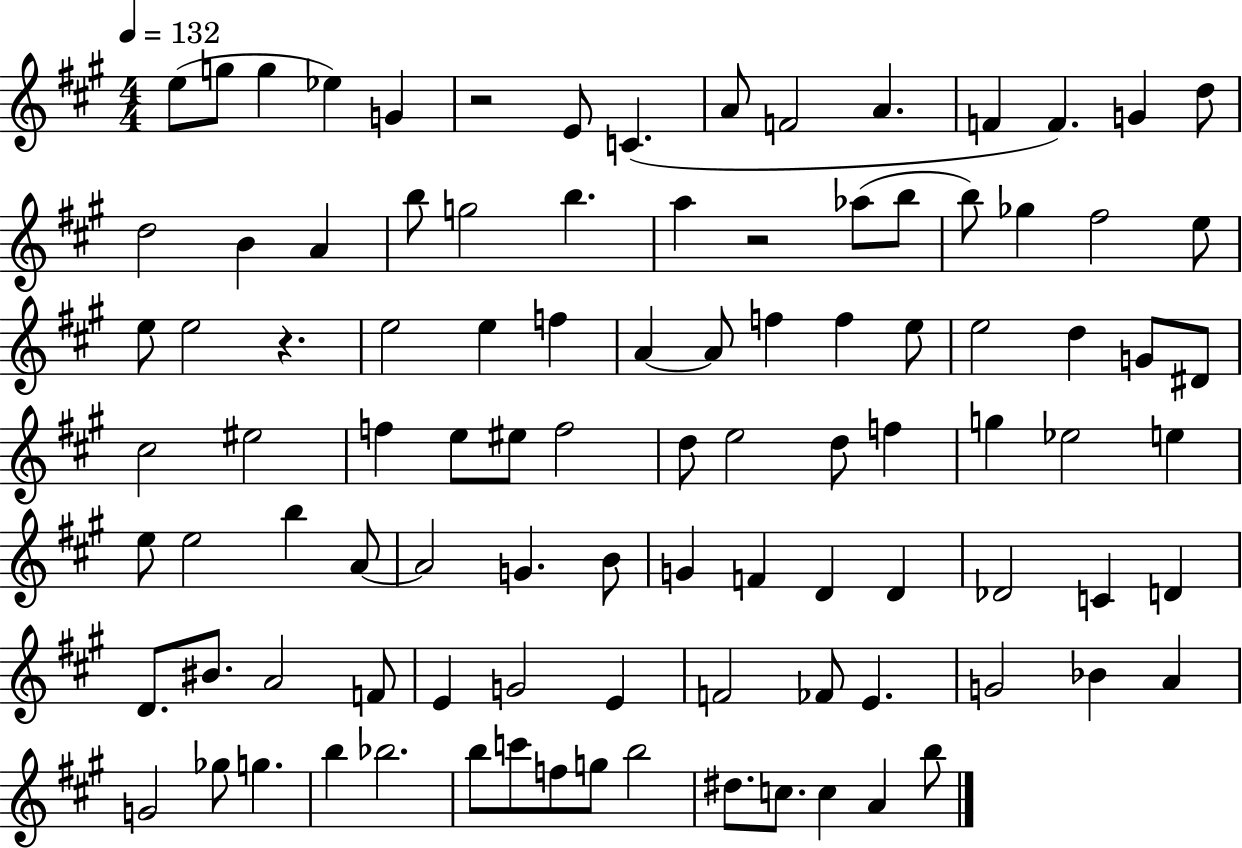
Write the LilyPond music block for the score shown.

{
  \clef treble
  \numericTimeSignature
  \time 4/4
  \key a \major
  \tempo 4 = 132
  e''8( g''8 g''4 ees''4) g'4 | r2 e'8 c'4.( | a'8 f'2 a'4. | f'4 f'4.) g'4 d''8 | \break d''2 b'4 a'4 | b''8 g''2 b''4. | a''4 r2 aes''8( b''8 | b''8) ges''4 fis''2 e''8 | \break e''8 e''2 r4. | e''2 e''4 f''4 | a'4~ a'8 f''4 f''4 e''8 | e''2 d''4 g'8 dis'8 | \break cis''2 eis''2 | f''4 e''8 eis''8 f''2 | d''8 e''2 d''8 f''4 | g''4 ees''2 e''4 | \break e''8 e''2 b''4 a'8~ | a'2 g'4. b'8 | g'4 f'4 d'4 d'4 | des'2 c'4 d'4 | \break d'8. bis'8. a'2 f'8 | e'4 g'2 e'4 | f'2 fes'8 e'4. | g'2 bes'4 a'4 | \break g'2 ges''8 g''4. | b''4 bes''2. | b''8 c'''8 f''8 g''8 b''2 | dis''8. c''8. c''4 a'4 b''8 | \break \bar "|."
}